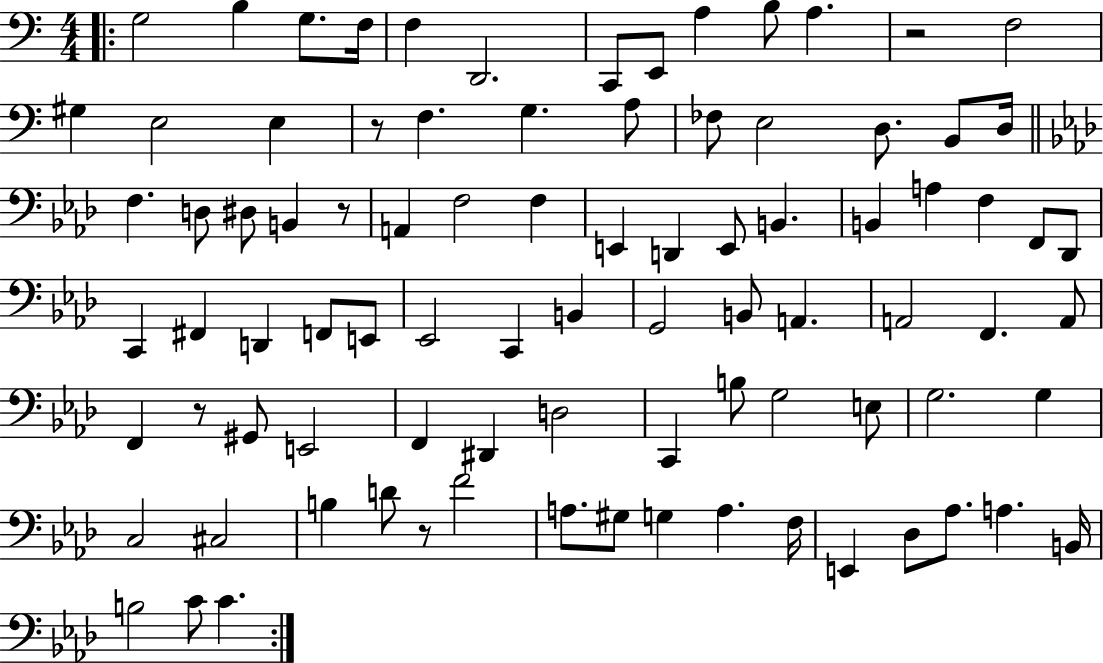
G3/h B3/q G3/e. F3/s F3/q D2/h. C2/e E2/e A3/q B3/e A3/q. R/h F3/h G#3/q E3/h E3/q R/e F3/q. G3/q. A3/e Fb3/e E3/h D3/e. B2/e D3/s F3/q. D3/e D#3/e B2/q R/e A2/q F3/h F3/q E2/q D2/q E2/e B2/q. B2/q A3/q F3/q F2/e Db2/e C2/q F#2/q D2/q F2/e E2/e Eb2/h C2/q B2/q G2/h B2/e A2/q. A2/h F2/q. A2/e F2/q R/e G#2/e E2/h F2/q D#2/q D3/h C2/q B3/e G3/h E3/e G3/h. G3/q C3/h C#3/h B3/q D4/e R/e F4/h A3/e. G#3/e G3/q A3/q. F3/s E2/q Db3/e Ab3/e. A3/q. B2/s B3/h C4/e C4/q.